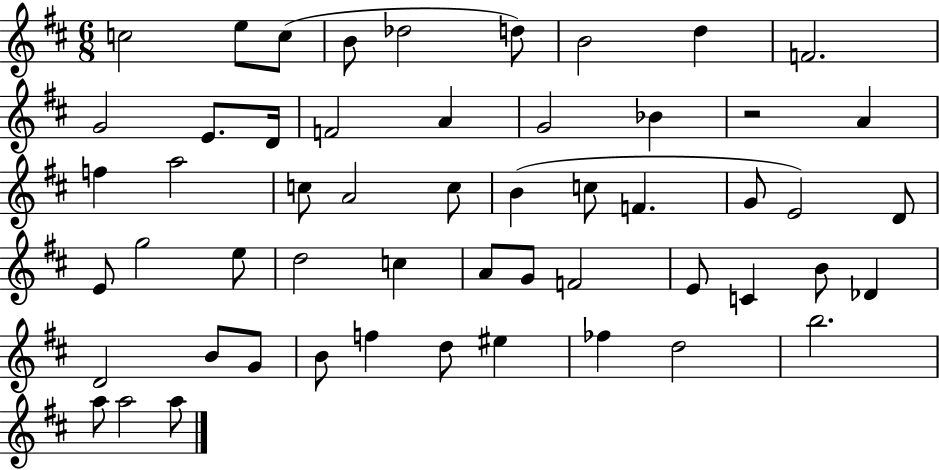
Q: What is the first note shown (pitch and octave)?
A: C5